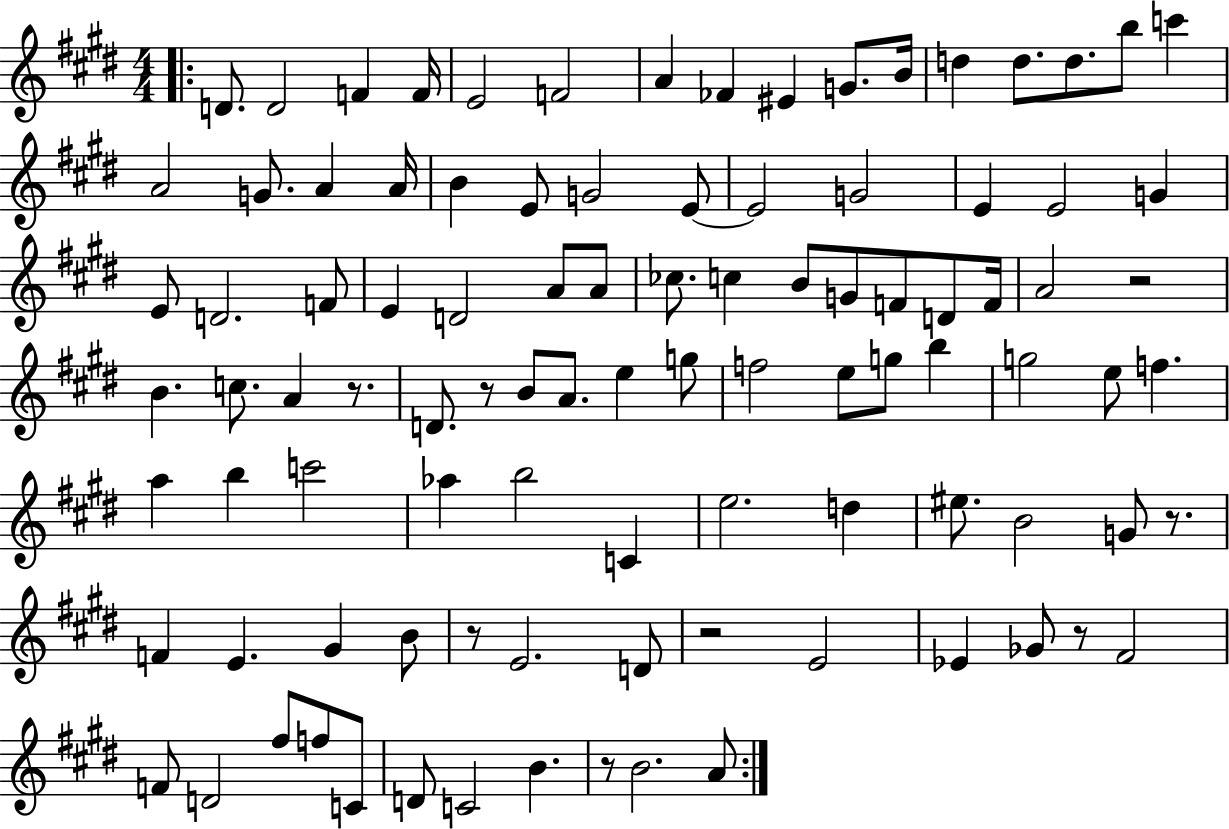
D4/e. D4/h F4/q F4/s E4/h F4/h A4/q Fb4/q E#4/q G4/e. B4/s D5/q D5/e. D5/e. B5/e C6/q A4/h G4/e. A4/q A4/s B4/q E4/e G4/h E4/e E4/h G4/h E4/q E4/h G4/q E4/e D4/h. F4/e E4/q D4/h A4/e A4/e Cb5/e. C5/q B4/e G4/e F4/e D4/e F4/s A4/h R/h B4/q. C5/e. A4/q R/e. D4/e. R/e B4/e A4/e. E5/q G5/e F5/h E5/e G5/e B5/q G5/h E5/e F5/q. A5/q B5/q C6/h Ab5/q B5/h C4/q E5/h. D5/q E#5/e. B4/h G4/e R/e. F4/q E4/q. G#4/q B4/e R/e E4/h. D4/e R/h E4/h Eb4/q Gb4/e R/e F#4/h F4/e D4/h F#5/e F5/e C4/e D4/e C4/h B4/q. R/e B4/h. A4/e